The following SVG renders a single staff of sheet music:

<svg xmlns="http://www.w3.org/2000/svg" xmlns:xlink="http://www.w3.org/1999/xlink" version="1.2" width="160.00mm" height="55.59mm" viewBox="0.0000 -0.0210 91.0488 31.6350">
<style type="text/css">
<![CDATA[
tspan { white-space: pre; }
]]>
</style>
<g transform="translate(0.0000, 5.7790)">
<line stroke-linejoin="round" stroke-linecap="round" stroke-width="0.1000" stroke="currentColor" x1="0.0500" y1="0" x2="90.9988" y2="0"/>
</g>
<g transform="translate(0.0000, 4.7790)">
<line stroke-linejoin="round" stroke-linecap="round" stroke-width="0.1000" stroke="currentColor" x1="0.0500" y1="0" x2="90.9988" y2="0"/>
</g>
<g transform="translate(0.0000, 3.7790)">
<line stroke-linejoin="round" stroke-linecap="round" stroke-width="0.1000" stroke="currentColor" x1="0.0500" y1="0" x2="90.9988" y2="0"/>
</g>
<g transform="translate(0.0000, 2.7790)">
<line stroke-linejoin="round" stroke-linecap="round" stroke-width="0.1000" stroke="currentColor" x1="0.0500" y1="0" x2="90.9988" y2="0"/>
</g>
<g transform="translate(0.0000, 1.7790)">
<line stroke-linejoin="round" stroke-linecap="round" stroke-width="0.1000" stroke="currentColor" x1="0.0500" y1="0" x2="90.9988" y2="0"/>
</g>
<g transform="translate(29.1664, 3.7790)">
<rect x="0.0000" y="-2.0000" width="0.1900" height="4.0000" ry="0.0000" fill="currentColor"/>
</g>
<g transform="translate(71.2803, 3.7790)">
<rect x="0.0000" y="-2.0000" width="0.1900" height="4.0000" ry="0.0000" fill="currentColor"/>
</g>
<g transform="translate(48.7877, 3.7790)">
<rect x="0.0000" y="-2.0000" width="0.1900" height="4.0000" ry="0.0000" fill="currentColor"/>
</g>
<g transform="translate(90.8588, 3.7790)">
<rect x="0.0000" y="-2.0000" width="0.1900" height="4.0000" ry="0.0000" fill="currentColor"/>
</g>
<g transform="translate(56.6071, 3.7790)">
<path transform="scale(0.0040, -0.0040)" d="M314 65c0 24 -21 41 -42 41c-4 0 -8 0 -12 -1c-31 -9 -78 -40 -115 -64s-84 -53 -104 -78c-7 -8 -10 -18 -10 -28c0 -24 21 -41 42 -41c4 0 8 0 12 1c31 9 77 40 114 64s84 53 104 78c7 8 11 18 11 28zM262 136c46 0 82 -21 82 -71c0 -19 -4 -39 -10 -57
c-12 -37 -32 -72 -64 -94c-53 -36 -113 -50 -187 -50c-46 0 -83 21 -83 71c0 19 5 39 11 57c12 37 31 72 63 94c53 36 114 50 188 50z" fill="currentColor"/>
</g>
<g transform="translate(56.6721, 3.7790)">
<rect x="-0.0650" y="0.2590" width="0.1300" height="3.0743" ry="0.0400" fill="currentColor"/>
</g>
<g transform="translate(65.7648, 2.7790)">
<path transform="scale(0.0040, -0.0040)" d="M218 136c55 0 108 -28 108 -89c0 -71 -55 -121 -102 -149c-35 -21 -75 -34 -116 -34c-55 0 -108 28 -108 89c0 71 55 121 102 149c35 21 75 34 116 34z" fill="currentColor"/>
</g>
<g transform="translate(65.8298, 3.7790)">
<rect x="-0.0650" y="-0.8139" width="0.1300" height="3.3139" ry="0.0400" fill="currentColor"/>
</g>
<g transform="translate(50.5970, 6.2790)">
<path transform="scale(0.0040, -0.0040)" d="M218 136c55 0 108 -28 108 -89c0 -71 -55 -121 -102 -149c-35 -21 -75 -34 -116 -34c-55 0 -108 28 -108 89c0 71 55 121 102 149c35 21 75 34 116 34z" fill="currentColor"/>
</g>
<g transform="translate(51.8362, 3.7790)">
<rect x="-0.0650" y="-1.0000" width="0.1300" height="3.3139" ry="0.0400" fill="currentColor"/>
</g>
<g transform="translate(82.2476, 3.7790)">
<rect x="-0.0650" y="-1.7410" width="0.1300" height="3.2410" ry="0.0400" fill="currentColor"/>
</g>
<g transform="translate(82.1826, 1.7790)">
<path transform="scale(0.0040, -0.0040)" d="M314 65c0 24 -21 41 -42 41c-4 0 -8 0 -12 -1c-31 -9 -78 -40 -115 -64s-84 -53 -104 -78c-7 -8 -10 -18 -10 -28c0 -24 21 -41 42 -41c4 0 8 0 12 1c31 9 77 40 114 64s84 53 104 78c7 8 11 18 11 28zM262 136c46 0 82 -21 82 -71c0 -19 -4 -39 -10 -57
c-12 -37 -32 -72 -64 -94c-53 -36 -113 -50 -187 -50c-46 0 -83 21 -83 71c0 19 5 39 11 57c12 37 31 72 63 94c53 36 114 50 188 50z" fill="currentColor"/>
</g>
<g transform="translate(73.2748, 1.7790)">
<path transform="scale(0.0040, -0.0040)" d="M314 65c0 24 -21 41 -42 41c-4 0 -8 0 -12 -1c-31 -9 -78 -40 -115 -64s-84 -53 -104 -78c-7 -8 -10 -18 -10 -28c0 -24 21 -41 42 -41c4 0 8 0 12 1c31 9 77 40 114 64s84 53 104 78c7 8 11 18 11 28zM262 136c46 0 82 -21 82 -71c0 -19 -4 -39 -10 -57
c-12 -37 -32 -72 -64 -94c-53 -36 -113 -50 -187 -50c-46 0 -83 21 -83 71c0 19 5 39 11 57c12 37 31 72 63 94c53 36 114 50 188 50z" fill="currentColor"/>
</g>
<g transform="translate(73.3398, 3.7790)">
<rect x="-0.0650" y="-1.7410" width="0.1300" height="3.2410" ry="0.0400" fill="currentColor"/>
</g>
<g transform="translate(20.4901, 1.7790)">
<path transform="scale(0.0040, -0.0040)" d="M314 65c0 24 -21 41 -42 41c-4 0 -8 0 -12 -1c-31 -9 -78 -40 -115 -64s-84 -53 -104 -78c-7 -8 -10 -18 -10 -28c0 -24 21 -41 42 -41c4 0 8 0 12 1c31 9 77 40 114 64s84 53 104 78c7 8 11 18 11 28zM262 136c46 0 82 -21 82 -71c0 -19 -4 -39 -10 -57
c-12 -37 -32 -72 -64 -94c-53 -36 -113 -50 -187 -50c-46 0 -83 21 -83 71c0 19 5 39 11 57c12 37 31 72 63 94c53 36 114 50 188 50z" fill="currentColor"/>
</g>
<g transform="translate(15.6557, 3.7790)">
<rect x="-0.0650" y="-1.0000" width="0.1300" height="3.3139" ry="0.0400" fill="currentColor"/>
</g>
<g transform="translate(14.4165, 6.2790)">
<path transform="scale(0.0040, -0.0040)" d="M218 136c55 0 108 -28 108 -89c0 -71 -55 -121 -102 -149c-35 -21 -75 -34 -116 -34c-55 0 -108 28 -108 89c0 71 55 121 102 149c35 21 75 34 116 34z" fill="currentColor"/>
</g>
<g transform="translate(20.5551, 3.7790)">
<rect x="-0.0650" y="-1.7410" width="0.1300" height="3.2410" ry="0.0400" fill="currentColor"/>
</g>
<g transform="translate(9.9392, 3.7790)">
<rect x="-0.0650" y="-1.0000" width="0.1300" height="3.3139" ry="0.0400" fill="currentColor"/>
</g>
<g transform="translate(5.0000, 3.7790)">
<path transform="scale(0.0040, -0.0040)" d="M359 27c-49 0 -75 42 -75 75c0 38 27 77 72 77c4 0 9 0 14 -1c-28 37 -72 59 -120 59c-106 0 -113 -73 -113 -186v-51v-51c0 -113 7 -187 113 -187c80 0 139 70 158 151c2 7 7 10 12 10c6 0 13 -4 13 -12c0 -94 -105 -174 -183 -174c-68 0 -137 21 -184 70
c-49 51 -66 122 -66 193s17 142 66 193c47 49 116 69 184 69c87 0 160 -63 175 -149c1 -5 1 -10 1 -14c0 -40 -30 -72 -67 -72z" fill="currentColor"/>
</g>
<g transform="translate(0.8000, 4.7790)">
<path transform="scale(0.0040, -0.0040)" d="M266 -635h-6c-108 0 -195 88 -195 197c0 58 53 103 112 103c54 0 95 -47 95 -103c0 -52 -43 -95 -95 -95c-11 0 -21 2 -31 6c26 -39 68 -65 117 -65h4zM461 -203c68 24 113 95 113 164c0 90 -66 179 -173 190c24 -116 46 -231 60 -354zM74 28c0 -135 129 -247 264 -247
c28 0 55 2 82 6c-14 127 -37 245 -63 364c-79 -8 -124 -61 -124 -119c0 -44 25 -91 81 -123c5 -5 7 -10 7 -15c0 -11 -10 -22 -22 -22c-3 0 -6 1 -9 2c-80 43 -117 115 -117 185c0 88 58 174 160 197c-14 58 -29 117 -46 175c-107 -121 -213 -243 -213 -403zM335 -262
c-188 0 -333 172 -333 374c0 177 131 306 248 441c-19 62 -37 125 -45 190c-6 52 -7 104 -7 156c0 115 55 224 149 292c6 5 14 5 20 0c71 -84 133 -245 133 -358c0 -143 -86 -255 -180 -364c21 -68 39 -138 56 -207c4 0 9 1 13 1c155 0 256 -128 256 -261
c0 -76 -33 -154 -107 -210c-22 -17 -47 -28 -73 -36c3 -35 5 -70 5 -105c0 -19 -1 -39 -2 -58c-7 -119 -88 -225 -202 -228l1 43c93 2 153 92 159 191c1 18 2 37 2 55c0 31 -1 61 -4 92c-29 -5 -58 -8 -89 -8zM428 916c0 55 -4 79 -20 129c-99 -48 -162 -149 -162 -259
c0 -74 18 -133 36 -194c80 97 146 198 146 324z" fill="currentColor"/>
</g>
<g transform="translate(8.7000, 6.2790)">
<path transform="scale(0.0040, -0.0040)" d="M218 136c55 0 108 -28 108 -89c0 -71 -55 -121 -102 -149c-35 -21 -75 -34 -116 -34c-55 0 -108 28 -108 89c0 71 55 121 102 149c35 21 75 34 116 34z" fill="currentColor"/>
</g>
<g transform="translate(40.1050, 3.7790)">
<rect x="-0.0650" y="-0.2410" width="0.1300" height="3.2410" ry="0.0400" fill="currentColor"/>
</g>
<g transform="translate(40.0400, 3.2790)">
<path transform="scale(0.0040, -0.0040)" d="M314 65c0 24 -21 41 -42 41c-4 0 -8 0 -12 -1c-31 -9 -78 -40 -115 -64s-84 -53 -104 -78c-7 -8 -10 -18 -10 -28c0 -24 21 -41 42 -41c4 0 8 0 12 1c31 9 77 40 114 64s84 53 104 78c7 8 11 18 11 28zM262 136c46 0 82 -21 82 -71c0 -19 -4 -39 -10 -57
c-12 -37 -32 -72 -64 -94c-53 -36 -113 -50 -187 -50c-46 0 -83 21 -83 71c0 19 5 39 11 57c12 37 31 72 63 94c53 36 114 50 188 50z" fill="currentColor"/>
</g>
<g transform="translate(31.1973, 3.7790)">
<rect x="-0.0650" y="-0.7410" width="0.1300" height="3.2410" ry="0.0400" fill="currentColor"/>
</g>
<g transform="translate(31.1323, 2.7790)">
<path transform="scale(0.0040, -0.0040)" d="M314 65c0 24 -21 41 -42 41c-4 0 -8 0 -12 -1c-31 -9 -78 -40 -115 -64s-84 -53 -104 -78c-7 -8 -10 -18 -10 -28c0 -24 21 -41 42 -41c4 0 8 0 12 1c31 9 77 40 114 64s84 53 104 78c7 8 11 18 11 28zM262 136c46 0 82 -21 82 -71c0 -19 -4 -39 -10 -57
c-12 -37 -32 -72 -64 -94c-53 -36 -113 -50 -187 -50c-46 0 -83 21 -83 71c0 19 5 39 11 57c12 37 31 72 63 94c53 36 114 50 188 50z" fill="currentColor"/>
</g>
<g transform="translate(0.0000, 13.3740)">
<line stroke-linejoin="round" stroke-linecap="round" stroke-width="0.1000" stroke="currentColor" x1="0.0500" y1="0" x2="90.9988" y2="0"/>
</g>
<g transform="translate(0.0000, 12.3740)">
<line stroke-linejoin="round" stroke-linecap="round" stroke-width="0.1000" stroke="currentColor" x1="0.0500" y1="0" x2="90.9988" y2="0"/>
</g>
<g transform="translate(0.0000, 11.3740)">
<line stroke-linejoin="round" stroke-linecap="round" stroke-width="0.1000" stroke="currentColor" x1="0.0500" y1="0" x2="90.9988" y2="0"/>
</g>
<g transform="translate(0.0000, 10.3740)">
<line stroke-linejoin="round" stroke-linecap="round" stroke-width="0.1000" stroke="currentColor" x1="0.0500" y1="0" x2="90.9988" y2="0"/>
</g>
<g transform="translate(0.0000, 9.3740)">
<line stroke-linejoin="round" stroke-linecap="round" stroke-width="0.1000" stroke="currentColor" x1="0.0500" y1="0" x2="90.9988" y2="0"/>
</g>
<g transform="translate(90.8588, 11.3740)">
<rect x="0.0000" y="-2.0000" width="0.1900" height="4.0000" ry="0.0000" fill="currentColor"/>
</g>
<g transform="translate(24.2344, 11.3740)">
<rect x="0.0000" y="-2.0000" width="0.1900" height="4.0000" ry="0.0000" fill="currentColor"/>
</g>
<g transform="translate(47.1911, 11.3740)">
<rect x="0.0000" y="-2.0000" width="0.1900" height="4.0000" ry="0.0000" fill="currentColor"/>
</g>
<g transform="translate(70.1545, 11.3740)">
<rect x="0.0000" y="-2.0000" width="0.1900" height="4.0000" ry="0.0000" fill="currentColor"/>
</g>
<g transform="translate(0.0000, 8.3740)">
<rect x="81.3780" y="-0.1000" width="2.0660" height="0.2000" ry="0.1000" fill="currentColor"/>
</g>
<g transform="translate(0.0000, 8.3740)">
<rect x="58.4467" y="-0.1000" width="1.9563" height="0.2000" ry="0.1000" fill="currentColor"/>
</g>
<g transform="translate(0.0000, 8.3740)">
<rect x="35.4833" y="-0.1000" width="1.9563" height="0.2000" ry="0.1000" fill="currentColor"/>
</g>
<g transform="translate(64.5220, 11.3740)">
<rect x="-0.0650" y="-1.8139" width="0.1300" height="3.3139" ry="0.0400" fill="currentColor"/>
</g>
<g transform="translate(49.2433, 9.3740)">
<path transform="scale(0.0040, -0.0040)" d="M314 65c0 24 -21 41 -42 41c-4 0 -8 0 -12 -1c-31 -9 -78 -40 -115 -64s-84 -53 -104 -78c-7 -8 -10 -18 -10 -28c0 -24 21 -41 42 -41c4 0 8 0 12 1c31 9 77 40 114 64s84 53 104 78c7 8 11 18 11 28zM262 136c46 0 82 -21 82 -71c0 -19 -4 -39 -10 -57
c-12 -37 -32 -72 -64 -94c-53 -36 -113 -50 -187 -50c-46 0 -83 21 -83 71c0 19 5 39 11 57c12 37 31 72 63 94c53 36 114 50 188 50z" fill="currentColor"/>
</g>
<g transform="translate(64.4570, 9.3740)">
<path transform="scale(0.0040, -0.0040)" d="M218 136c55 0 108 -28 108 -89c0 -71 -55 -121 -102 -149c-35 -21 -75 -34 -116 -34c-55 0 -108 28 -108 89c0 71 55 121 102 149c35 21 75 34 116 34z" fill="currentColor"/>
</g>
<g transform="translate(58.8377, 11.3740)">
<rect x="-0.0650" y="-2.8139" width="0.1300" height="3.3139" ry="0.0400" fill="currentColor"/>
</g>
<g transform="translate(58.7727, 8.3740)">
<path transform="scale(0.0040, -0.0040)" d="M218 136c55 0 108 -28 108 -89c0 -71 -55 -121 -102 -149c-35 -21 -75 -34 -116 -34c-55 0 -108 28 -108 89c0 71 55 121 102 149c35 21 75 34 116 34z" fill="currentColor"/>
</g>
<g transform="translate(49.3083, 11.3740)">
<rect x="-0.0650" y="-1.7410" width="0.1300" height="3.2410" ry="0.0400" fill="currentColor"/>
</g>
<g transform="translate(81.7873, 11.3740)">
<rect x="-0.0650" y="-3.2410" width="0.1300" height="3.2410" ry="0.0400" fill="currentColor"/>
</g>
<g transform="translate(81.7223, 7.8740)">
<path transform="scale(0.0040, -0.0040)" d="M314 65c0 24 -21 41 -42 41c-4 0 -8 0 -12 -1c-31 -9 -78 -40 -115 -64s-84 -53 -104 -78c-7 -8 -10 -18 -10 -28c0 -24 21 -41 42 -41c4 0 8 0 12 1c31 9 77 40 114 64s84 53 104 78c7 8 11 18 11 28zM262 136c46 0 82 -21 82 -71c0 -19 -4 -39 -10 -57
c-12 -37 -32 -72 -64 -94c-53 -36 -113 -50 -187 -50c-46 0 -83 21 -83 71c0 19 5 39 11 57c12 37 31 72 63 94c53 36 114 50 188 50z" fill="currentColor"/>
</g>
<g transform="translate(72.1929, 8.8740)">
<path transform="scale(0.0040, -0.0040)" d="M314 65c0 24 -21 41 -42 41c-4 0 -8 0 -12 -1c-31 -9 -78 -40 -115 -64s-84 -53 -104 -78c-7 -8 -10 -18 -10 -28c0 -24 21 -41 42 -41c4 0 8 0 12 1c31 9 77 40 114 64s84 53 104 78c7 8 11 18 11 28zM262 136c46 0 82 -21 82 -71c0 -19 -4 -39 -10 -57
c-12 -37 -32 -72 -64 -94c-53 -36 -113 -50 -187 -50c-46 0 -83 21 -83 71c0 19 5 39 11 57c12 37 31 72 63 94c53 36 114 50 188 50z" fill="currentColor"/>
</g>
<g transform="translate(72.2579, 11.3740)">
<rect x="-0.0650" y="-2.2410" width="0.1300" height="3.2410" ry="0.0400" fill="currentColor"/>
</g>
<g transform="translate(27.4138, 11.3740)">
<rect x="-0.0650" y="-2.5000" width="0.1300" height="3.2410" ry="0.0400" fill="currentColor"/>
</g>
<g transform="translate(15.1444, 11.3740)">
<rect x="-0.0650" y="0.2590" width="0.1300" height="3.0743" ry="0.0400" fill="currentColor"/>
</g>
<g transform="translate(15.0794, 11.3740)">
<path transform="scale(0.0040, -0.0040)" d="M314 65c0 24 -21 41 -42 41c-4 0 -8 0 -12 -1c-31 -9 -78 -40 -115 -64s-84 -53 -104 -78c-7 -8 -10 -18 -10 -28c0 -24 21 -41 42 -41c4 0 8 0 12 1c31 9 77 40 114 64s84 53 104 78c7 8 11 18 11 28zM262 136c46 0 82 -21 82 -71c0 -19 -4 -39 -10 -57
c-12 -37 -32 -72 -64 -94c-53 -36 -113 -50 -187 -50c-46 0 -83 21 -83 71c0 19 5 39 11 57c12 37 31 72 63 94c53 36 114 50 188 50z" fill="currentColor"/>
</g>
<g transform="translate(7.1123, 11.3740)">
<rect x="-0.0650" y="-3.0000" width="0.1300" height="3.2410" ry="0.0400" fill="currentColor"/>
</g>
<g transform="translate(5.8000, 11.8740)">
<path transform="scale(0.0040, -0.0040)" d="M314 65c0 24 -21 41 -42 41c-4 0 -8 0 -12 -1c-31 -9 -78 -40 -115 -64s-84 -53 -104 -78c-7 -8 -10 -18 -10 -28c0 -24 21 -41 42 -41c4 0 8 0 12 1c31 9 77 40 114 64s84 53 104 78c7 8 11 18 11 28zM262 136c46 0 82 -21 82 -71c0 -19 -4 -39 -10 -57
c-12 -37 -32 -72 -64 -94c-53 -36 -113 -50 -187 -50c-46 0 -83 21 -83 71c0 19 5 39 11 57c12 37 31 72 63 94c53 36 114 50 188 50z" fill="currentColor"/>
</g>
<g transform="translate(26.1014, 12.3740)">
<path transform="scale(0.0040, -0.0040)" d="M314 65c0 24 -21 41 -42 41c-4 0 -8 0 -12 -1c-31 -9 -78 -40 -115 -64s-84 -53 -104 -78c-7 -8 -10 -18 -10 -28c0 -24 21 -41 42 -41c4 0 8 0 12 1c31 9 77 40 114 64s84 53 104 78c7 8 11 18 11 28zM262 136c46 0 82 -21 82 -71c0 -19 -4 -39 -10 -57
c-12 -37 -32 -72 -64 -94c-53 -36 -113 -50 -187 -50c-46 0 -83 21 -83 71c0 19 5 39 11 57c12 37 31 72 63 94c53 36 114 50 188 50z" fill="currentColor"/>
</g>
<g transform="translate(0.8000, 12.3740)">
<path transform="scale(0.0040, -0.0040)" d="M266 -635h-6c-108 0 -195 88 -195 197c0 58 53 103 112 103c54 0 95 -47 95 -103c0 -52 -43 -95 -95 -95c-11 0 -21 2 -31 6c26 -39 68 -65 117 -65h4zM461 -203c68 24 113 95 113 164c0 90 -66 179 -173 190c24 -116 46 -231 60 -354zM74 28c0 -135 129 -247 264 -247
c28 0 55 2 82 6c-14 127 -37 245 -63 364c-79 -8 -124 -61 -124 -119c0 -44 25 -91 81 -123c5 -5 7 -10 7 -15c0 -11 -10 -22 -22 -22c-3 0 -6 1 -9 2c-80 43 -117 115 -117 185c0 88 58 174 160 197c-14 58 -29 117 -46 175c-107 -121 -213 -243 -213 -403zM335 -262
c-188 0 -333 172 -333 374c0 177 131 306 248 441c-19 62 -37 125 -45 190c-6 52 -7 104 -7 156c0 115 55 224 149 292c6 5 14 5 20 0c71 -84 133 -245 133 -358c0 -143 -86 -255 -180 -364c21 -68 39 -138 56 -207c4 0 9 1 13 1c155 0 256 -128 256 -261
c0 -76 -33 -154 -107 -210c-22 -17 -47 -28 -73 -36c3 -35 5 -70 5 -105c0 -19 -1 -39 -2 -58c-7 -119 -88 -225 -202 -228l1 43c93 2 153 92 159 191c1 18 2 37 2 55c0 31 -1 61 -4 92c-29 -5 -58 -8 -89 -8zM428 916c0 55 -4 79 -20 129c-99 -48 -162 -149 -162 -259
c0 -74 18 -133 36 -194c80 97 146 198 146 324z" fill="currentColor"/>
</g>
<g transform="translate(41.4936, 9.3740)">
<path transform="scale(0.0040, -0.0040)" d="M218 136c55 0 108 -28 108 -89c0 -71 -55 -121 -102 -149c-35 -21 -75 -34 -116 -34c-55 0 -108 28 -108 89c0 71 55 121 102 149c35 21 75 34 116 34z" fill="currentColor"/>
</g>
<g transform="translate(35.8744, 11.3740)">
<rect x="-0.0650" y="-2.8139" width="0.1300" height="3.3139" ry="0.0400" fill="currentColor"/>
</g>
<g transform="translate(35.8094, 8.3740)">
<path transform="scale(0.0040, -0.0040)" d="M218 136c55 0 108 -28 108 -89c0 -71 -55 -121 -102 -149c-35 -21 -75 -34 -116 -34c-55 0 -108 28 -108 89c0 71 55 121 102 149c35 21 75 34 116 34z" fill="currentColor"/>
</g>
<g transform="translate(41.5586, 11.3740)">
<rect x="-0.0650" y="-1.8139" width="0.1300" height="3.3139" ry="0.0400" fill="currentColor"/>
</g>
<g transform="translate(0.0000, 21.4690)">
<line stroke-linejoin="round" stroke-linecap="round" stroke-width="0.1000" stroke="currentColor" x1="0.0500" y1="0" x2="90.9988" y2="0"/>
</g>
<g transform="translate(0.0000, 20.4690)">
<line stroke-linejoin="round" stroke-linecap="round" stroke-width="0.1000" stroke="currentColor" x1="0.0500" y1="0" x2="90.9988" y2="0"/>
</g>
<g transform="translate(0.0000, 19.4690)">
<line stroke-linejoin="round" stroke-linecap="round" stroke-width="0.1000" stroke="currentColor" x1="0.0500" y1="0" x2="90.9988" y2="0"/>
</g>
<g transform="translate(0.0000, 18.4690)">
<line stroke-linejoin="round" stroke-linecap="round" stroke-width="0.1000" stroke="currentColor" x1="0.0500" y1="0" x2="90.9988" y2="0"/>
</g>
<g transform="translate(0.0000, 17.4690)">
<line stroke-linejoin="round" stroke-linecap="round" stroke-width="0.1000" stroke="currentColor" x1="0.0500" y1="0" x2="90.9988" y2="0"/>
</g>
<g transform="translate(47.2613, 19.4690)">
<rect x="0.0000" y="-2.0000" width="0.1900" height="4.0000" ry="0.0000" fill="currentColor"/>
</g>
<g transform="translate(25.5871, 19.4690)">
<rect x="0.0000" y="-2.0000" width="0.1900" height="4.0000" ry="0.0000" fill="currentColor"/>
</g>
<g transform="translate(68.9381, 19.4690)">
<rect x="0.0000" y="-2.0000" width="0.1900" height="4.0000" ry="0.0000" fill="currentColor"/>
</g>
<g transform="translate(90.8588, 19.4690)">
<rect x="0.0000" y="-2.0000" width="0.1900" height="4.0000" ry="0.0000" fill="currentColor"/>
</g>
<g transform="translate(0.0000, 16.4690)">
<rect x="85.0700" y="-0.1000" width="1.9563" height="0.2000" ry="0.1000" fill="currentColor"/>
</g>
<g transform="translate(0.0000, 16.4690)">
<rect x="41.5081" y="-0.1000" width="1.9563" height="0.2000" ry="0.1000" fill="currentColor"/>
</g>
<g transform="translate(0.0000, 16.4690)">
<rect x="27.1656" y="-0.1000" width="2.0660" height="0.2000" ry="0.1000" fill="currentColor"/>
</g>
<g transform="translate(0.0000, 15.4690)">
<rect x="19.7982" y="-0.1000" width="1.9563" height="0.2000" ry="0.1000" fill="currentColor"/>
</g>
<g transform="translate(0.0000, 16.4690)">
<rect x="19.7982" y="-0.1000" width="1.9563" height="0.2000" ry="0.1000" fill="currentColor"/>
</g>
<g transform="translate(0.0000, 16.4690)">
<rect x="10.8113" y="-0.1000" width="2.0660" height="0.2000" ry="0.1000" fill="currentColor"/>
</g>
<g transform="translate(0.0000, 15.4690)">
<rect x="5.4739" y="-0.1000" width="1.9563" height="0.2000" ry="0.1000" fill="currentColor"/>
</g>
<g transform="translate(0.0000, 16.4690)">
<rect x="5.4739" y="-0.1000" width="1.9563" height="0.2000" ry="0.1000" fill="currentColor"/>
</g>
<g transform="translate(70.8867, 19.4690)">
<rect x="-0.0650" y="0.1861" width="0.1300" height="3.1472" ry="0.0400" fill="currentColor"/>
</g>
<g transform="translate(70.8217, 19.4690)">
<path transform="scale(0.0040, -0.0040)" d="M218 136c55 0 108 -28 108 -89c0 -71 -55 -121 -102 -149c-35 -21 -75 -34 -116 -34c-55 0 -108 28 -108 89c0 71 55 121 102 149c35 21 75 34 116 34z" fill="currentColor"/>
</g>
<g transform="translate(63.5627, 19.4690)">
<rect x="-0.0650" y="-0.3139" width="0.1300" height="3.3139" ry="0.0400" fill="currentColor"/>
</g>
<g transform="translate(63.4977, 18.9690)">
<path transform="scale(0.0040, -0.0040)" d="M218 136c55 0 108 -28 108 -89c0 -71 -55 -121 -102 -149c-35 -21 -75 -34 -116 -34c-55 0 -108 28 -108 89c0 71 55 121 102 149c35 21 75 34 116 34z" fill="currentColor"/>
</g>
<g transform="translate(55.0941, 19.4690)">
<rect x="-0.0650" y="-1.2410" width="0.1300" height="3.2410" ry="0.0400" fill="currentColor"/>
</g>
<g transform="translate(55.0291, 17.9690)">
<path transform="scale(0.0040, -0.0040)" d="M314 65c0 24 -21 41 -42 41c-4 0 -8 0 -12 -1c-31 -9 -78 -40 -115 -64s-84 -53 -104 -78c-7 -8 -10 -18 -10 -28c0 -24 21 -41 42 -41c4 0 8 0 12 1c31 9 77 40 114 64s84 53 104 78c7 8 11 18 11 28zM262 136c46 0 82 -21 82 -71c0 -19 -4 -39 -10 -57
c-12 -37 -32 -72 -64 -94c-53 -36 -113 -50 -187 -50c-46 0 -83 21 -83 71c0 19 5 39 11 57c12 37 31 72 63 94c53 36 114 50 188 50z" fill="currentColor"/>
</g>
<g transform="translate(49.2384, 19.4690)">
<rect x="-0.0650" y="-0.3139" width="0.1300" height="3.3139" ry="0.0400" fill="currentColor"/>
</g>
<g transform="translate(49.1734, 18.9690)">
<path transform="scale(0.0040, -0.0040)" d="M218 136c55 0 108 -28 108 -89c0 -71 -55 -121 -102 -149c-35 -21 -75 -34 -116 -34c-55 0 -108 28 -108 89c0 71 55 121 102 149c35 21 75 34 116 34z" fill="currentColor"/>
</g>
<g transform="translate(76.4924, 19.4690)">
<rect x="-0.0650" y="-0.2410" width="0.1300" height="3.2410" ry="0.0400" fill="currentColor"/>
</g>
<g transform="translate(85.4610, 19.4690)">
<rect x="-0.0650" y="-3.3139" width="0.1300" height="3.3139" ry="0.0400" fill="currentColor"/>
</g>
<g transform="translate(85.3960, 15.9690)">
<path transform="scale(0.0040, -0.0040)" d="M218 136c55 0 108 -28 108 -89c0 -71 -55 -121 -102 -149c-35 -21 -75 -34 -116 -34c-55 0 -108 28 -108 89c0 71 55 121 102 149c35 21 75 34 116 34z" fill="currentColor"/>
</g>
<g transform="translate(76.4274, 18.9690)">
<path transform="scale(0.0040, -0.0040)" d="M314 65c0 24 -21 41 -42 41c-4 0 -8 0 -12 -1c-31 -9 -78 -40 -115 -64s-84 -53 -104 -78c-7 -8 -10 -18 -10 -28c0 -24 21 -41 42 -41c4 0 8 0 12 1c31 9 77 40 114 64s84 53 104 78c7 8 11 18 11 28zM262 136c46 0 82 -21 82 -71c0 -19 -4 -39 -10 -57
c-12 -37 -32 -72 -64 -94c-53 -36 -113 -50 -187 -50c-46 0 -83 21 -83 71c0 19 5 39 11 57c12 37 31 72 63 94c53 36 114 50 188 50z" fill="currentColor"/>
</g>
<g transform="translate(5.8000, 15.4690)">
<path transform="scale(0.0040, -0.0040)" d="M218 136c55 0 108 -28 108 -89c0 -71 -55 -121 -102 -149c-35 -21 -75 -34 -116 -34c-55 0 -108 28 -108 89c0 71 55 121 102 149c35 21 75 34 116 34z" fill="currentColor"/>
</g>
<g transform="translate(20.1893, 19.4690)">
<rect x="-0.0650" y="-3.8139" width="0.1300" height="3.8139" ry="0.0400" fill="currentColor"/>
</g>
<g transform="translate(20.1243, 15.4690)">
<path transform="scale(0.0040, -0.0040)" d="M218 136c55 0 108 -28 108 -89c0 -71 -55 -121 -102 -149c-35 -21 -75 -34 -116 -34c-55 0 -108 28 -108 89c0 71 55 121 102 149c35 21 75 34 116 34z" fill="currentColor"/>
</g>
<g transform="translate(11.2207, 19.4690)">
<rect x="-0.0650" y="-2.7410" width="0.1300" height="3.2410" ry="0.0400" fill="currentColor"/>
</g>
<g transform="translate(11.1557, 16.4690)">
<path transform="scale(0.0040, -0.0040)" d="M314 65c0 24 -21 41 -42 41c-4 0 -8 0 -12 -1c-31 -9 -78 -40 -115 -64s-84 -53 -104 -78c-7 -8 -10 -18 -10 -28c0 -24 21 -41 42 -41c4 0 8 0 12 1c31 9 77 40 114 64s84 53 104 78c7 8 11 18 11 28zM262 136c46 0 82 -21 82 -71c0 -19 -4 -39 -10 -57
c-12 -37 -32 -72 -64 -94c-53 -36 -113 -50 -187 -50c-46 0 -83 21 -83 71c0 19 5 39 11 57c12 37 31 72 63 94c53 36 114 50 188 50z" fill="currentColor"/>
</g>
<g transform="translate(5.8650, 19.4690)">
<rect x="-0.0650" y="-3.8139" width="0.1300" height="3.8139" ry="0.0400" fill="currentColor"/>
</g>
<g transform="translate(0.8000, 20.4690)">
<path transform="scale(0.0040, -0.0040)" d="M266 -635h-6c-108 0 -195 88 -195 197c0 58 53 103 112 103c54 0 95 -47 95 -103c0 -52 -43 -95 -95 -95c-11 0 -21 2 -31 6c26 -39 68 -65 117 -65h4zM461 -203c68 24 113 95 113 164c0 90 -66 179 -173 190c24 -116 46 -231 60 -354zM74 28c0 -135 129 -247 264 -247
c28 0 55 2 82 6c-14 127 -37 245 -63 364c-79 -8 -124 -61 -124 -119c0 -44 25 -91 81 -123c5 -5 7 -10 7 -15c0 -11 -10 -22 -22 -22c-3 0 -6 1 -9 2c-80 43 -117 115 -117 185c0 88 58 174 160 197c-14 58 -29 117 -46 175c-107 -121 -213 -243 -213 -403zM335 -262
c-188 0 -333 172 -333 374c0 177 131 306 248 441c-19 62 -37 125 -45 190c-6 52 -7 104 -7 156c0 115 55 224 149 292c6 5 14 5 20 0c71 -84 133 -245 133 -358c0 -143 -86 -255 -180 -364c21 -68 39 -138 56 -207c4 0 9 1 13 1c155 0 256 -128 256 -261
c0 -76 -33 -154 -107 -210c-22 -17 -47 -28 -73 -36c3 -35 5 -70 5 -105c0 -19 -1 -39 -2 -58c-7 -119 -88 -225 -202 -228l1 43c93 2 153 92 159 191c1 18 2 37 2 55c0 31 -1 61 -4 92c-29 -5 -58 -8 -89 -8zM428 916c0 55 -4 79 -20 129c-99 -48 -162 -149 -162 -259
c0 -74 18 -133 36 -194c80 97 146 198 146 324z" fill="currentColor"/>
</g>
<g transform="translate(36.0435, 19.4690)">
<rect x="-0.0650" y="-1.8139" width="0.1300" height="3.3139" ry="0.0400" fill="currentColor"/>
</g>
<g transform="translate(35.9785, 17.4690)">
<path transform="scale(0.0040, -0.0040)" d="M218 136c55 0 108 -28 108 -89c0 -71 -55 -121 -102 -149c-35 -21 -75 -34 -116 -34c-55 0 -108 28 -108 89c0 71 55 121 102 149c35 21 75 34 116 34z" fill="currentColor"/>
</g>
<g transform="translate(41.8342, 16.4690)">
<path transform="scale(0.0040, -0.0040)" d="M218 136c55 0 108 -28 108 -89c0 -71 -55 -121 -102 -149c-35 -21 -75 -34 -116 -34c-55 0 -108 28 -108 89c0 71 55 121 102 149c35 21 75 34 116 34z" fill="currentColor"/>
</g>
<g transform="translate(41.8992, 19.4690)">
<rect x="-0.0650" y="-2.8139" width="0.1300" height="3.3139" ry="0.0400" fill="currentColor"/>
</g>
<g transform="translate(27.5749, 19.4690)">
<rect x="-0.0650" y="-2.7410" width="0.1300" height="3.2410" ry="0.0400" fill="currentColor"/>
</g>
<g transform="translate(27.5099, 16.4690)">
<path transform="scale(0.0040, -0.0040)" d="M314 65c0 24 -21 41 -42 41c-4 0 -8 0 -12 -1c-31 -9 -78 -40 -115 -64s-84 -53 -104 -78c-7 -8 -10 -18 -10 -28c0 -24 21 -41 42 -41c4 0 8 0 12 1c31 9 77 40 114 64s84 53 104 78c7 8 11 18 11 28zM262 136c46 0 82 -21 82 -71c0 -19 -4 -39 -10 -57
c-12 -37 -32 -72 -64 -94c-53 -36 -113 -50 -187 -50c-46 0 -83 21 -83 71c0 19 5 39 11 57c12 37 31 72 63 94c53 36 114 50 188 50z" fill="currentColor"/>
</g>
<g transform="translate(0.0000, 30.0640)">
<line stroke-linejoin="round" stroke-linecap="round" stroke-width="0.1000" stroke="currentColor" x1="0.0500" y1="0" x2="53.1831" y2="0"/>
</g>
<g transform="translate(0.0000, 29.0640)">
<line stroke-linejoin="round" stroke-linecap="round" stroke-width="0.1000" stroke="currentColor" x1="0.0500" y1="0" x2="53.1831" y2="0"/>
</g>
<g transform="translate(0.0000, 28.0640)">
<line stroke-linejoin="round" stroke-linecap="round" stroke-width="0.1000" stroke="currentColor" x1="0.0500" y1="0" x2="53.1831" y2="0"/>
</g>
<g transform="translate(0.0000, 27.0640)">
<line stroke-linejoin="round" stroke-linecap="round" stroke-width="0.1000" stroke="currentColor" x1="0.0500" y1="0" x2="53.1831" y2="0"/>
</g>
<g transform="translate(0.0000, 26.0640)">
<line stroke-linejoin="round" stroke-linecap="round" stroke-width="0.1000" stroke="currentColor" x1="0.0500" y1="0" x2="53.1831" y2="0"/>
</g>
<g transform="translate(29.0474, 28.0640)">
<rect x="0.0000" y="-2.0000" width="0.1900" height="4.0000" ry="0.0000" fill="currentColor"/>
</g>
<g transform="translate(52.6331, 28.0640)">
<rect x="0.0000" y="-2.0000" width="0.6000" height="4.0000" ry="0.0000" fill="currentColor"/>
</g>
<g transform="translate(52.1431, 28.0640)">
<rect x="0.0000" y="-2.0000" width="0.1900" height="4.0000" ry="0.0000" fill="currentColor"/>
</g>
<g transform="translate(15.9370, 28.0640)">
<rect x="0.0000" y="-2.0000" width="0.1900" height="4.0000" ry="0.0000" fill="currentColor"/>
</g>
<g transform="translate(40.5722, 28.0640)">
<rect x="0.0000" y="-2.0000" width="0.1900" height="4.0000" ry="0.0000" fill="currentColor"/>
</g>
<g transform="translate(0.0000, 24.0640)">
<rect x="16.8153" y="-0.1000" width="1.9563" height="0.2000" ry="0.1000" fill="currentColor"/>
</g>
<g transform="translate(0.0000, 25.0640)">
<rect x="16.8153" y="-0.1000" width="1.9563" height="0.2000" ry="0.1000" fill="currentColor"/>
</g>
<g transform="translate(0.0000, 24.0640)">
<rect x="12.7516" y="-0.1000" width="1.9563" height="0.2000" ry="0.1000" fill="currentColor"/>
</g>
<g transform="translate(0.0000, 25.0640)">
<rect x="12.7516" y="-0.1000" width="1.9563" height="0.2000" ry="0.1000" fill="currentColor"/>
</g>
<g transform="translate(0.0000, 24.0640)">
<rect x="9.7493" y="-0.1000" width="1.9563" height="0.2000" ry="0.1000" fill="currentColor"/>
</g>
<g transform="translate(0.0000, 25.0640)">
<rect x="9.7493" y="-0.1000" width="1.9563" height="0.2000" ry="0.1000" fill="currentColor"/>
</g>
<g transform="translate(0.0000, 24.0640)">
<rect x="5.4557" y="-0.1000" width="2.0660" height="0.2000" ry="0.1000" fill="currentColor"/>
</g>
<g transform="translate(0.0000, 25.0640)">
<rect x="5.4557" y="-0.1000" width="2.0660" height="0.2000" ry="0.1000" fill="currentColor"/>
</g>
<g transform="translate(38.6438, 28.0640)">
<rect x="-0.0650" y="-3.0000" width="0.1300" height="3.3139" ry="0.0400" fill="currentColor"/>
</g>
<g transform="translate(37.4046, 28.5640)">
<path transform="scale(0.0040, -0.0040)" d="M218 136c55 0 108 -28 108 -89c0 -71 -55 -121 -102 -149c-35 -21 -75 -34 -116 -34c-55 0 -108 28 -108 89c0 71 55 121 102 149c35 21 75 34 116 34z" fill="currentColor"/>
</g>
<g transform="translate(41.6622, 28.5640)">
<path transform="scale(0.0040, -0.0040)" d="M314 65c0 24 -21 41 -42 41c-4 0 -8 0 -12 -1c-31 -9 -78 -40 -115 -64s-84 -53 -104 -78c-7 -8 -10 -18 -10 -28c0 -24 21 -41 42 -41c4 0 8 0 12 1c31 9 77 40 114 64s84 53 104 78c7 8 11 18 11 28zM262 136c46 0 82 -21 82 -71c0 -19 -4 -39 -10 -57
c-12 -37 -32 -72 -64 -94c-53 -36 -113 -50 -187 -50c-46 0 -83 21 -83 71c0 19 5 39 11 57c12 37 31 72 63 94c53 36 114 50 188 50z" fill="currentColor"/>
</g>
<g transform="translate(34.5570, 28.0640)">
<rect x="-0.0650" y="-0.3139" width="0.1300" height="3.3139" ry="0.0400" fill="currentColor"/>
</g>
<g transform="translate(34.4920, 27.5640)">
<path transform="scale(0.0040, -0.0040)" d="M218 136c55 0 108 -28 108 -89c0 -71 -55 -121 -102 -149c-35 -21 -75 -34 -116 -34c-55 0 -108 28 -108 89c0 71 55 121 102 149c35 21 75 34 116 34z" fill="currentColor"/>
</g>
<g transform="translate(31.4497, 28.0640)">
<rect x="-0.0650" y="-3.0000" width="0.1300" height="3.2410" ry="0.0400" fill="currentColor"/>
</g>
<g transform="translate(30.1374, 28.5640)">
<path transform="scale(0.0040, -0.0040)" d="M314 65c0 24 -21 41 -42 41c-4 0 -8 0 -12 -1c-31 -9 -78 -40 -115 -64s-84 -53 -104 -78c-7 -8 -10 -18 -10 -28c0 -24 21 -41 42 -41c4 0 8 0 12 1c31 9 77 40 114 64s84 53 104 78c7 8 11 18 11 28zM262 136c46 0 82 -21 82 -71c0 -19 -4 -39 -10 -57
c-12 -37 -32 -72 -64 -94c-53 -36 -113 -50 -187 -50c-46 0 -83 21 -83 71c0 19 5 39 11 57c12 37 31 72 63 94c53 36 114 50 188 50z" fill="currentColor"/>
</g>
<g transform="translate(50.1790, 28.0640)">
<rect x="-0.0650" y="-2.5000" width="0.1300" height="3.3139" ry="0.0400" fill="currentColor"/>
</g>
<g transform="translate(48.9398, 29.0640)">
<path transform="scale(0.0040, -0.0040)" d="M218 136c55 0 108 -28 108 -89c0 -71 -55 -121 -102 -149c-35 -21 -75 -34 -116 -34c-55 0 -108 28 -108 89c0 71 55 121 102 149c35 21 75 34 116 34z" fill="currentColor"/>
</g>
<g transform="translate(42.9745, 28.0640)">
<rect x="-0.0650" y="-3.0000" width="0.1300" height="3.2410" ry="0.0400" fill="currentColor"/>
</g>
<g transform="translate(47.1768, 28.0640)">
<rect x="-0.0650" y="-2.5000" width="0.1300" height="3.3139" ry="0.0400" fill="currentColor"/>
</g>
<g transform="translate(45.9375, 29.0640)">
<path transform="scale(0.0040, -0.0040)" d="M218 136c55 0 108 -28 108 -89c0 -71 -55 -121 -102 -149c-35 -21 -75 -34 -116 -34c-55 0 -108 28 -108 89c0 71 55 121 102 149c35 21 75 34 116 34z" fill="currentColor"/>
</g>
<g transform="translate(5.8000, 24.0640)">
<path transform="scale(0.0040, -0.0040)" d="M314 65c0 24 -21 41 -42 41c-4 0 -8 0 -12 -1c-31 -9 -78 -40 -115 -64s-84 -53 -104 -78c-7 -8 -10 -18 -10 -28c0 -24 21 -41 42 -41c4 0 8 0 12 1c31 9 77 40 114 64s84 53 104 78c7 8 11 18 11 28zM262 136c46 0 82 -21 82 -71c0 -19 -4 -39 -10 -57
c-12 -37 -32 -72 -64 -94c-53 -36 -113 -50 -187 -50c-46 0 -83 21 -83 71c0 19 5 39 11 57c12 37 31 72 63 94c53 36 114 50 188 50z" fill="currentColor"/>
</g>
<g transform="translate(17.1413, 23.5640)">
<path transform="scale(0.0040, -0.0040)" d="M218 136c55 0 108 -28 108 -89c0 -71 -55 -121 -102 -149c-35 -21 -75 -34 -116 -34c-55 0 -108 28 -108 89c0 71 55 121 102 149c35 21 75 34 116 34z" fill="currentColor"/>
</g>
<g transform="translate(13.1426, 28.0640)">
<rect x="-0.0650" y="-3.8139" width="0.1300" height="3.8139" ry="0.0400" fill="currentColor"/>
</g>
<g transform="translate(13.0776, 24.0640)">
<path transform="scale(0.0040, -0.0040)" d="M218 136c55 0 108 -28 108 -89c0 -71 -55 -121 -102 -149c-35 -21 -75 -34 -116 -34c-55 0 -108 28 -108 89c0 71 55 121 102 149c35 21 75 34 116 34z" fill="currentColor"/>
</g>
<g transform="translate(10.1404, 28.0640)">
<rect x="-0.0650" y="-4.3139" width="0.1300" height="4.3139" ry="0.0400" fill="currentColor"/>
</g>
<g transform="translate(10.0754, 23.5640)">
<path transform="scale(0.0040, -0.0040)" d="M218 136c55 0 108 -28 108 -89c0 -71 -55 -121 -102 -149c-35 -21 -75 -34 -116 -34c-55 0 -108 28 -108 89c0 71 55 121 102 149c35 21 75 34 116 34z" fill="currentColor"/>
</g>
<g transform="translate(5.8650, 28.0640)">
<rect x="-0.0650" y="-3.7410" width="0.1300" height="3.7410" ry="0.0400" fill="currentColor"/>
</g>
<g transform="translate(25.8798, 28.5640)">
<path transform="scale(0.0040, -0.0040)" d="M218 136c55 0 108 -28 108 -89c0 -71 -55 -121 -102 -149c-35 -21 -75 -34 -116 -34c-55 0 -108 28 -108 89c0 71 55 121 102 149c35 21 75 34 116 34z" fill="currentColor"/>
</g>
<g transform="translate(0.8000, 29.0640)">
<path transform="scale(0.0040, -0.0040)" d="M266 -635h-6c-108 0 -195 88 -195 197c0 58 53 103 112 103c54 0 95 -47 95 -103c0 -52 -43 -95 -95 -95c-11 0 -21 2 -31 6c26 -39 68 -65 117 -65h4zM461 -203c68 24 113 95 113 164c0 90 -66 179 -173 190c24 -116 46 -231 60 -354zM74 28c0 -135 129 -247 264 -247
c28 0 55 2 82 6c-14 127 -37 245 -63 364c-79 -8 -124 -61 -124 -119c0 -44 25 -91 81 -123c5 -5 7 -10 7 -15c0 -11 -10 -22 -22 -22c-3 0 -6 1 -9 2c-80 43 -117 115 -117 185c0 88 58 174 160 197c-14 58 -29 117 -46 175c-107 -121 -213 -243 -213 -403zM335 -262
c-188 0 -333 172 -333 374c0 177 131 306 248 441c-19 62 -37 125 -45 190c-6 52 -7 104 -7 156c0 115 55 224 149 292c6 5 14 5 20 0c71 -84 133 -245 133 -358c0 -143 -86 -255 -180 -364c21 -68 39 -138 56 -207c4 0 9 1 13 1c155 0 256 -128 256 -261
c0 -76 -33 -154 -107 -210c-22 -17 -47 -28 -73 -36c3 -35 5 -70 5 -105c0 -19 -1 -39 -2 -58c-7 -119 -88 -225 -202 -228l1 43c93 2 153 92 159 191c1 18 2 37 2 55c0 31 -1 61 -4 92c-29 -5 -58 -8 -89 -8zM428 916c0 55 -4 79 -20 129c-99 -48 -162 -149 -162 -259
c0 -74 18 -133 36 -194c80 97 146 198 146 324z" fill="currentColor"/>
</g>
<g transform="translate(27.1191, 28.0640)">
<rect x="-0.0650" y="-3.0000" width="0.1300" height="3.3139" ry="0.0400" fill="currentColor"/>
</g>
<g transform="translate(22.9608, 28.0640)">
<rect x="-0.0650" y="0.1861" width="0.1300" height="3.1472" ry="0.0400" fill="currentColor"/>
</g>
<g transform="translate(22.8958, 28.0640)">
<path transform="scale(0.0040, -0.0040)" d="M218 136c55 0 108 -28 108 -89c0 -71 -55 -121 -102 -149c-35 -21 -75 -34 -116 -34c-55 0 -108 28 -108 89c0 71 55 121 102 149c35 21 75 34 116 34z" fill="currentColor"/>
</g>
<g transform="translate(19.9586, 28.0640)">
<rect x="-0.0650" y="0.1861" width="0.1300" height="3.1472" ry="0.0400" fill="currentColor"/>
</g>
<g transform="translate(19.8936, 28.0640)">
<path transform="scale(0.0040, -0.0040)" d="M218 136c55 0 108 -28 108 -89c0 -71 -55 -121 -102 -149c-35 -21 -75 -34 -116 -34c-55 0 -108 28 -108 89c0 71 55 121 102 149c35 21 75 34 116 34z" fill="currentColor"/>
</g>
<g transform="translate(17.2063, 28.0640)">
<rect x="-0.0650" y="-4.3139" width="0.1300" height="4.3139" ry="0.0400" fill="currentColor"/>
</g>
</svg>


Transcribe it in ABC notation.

X:1
T:
M:C
L:1/8
K:C
D2 D2 f4 | d4 c4 | D2 B4 d2 | f4 f4 |
A4 B4 | G4 a2 f2 | f4 a2 f2 | g4 b4 |
c'2 a4 c'2 | a4 f2 a2 | c2 e4 c2 | B2 c4 b2 |
c'4 d'2 c'2 | d'2 B2 B2 A2 | A4 c2 A2 | A4 G2 G2 |]